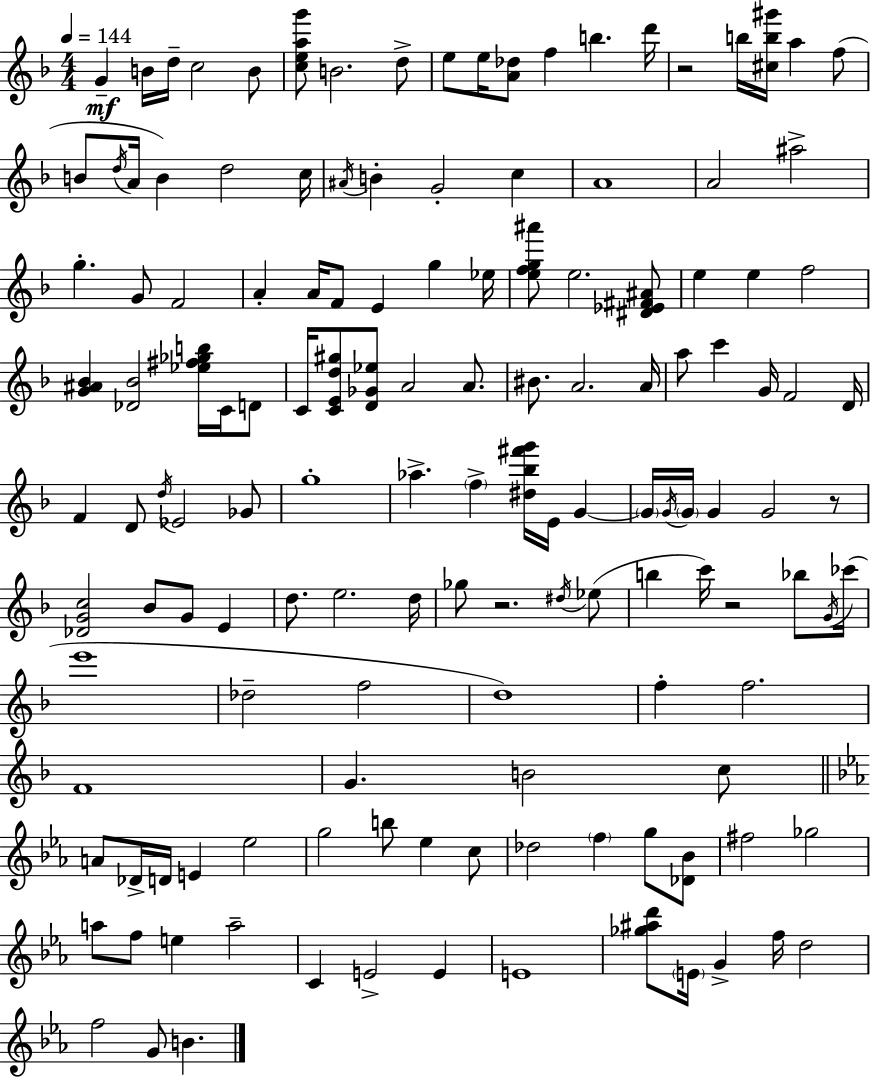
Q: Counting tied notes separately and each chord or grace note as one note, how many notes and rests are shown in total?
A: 140